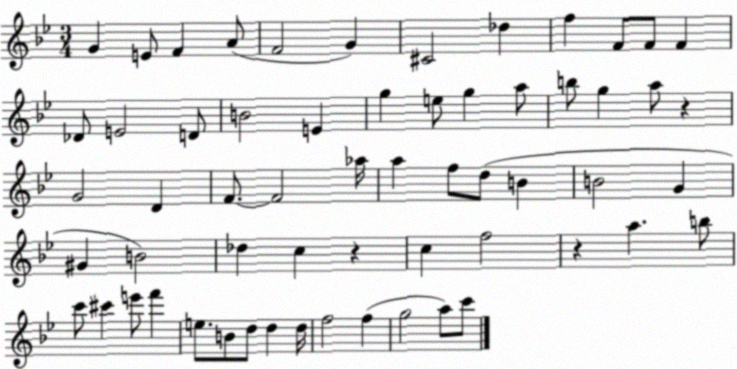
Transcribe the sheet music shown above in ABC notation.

X:1
T:
M:3/4
L:1/8
K:Bb
G2 =E F2 (A | F4 G2) | ^C4 _d2 | f2 F F F2 |
_D =E4 =D | =B4 =E2 | g2 =e g2 a | =b g2 a z2 |
G4 D2 | F3/2- F4 _a/2 | a2 f (d =B2 | =B4 G2 |
^G2 =B4) | _d2 c2 z2 | c2 f4 | z2 a3 =b |
c' ^c'2 =e' f'2 | =e3/2 =B d d2 d/2 | f4 (f2 | g4 a) c' |]